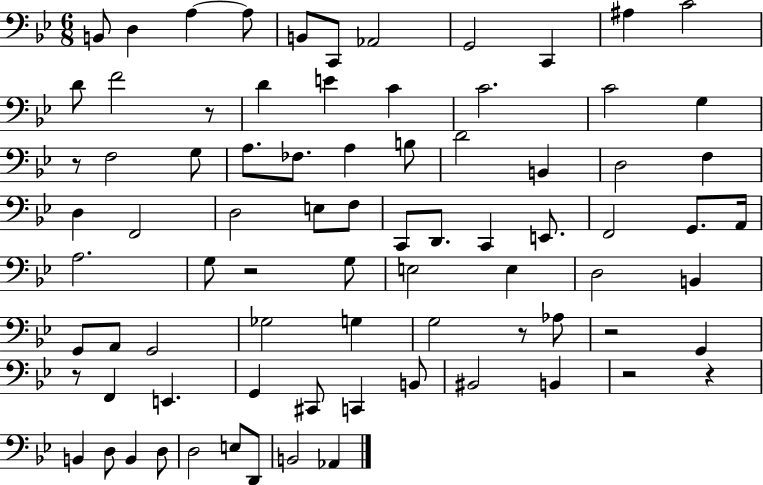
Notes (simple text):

B2/e D3/q A3/q A3/e B2/e C2/e Ab2/h G2/h C2/q A#3/q C4/h D4/e F4/h R/e D4/q E4/q C4/q C4/h. C4/h G3/q R/e F3/h G3/e A3/e. Fb3/e. A3/q B3/e D4/h B2/q D3/h F3/q D3/q F2/h D3/h E3/e F3/e C2/e D2/e. C2/q E2/e. F2/h G2/e. A2/s A3/h. G3/e R/h G3/e E3/h E3/q D3/h B2/q G2/e A2/e G2/h Gb3/h G3/q G3/h R/e Ab3/e R/h G2/q R/e F2/q E2/q. G2/q C#2/e C2/q B2/e B#2/h B2/q R/h R/q B2/q D3/e B2/q D3/e D3/h E3/e D2/e B2/h Ab2/q